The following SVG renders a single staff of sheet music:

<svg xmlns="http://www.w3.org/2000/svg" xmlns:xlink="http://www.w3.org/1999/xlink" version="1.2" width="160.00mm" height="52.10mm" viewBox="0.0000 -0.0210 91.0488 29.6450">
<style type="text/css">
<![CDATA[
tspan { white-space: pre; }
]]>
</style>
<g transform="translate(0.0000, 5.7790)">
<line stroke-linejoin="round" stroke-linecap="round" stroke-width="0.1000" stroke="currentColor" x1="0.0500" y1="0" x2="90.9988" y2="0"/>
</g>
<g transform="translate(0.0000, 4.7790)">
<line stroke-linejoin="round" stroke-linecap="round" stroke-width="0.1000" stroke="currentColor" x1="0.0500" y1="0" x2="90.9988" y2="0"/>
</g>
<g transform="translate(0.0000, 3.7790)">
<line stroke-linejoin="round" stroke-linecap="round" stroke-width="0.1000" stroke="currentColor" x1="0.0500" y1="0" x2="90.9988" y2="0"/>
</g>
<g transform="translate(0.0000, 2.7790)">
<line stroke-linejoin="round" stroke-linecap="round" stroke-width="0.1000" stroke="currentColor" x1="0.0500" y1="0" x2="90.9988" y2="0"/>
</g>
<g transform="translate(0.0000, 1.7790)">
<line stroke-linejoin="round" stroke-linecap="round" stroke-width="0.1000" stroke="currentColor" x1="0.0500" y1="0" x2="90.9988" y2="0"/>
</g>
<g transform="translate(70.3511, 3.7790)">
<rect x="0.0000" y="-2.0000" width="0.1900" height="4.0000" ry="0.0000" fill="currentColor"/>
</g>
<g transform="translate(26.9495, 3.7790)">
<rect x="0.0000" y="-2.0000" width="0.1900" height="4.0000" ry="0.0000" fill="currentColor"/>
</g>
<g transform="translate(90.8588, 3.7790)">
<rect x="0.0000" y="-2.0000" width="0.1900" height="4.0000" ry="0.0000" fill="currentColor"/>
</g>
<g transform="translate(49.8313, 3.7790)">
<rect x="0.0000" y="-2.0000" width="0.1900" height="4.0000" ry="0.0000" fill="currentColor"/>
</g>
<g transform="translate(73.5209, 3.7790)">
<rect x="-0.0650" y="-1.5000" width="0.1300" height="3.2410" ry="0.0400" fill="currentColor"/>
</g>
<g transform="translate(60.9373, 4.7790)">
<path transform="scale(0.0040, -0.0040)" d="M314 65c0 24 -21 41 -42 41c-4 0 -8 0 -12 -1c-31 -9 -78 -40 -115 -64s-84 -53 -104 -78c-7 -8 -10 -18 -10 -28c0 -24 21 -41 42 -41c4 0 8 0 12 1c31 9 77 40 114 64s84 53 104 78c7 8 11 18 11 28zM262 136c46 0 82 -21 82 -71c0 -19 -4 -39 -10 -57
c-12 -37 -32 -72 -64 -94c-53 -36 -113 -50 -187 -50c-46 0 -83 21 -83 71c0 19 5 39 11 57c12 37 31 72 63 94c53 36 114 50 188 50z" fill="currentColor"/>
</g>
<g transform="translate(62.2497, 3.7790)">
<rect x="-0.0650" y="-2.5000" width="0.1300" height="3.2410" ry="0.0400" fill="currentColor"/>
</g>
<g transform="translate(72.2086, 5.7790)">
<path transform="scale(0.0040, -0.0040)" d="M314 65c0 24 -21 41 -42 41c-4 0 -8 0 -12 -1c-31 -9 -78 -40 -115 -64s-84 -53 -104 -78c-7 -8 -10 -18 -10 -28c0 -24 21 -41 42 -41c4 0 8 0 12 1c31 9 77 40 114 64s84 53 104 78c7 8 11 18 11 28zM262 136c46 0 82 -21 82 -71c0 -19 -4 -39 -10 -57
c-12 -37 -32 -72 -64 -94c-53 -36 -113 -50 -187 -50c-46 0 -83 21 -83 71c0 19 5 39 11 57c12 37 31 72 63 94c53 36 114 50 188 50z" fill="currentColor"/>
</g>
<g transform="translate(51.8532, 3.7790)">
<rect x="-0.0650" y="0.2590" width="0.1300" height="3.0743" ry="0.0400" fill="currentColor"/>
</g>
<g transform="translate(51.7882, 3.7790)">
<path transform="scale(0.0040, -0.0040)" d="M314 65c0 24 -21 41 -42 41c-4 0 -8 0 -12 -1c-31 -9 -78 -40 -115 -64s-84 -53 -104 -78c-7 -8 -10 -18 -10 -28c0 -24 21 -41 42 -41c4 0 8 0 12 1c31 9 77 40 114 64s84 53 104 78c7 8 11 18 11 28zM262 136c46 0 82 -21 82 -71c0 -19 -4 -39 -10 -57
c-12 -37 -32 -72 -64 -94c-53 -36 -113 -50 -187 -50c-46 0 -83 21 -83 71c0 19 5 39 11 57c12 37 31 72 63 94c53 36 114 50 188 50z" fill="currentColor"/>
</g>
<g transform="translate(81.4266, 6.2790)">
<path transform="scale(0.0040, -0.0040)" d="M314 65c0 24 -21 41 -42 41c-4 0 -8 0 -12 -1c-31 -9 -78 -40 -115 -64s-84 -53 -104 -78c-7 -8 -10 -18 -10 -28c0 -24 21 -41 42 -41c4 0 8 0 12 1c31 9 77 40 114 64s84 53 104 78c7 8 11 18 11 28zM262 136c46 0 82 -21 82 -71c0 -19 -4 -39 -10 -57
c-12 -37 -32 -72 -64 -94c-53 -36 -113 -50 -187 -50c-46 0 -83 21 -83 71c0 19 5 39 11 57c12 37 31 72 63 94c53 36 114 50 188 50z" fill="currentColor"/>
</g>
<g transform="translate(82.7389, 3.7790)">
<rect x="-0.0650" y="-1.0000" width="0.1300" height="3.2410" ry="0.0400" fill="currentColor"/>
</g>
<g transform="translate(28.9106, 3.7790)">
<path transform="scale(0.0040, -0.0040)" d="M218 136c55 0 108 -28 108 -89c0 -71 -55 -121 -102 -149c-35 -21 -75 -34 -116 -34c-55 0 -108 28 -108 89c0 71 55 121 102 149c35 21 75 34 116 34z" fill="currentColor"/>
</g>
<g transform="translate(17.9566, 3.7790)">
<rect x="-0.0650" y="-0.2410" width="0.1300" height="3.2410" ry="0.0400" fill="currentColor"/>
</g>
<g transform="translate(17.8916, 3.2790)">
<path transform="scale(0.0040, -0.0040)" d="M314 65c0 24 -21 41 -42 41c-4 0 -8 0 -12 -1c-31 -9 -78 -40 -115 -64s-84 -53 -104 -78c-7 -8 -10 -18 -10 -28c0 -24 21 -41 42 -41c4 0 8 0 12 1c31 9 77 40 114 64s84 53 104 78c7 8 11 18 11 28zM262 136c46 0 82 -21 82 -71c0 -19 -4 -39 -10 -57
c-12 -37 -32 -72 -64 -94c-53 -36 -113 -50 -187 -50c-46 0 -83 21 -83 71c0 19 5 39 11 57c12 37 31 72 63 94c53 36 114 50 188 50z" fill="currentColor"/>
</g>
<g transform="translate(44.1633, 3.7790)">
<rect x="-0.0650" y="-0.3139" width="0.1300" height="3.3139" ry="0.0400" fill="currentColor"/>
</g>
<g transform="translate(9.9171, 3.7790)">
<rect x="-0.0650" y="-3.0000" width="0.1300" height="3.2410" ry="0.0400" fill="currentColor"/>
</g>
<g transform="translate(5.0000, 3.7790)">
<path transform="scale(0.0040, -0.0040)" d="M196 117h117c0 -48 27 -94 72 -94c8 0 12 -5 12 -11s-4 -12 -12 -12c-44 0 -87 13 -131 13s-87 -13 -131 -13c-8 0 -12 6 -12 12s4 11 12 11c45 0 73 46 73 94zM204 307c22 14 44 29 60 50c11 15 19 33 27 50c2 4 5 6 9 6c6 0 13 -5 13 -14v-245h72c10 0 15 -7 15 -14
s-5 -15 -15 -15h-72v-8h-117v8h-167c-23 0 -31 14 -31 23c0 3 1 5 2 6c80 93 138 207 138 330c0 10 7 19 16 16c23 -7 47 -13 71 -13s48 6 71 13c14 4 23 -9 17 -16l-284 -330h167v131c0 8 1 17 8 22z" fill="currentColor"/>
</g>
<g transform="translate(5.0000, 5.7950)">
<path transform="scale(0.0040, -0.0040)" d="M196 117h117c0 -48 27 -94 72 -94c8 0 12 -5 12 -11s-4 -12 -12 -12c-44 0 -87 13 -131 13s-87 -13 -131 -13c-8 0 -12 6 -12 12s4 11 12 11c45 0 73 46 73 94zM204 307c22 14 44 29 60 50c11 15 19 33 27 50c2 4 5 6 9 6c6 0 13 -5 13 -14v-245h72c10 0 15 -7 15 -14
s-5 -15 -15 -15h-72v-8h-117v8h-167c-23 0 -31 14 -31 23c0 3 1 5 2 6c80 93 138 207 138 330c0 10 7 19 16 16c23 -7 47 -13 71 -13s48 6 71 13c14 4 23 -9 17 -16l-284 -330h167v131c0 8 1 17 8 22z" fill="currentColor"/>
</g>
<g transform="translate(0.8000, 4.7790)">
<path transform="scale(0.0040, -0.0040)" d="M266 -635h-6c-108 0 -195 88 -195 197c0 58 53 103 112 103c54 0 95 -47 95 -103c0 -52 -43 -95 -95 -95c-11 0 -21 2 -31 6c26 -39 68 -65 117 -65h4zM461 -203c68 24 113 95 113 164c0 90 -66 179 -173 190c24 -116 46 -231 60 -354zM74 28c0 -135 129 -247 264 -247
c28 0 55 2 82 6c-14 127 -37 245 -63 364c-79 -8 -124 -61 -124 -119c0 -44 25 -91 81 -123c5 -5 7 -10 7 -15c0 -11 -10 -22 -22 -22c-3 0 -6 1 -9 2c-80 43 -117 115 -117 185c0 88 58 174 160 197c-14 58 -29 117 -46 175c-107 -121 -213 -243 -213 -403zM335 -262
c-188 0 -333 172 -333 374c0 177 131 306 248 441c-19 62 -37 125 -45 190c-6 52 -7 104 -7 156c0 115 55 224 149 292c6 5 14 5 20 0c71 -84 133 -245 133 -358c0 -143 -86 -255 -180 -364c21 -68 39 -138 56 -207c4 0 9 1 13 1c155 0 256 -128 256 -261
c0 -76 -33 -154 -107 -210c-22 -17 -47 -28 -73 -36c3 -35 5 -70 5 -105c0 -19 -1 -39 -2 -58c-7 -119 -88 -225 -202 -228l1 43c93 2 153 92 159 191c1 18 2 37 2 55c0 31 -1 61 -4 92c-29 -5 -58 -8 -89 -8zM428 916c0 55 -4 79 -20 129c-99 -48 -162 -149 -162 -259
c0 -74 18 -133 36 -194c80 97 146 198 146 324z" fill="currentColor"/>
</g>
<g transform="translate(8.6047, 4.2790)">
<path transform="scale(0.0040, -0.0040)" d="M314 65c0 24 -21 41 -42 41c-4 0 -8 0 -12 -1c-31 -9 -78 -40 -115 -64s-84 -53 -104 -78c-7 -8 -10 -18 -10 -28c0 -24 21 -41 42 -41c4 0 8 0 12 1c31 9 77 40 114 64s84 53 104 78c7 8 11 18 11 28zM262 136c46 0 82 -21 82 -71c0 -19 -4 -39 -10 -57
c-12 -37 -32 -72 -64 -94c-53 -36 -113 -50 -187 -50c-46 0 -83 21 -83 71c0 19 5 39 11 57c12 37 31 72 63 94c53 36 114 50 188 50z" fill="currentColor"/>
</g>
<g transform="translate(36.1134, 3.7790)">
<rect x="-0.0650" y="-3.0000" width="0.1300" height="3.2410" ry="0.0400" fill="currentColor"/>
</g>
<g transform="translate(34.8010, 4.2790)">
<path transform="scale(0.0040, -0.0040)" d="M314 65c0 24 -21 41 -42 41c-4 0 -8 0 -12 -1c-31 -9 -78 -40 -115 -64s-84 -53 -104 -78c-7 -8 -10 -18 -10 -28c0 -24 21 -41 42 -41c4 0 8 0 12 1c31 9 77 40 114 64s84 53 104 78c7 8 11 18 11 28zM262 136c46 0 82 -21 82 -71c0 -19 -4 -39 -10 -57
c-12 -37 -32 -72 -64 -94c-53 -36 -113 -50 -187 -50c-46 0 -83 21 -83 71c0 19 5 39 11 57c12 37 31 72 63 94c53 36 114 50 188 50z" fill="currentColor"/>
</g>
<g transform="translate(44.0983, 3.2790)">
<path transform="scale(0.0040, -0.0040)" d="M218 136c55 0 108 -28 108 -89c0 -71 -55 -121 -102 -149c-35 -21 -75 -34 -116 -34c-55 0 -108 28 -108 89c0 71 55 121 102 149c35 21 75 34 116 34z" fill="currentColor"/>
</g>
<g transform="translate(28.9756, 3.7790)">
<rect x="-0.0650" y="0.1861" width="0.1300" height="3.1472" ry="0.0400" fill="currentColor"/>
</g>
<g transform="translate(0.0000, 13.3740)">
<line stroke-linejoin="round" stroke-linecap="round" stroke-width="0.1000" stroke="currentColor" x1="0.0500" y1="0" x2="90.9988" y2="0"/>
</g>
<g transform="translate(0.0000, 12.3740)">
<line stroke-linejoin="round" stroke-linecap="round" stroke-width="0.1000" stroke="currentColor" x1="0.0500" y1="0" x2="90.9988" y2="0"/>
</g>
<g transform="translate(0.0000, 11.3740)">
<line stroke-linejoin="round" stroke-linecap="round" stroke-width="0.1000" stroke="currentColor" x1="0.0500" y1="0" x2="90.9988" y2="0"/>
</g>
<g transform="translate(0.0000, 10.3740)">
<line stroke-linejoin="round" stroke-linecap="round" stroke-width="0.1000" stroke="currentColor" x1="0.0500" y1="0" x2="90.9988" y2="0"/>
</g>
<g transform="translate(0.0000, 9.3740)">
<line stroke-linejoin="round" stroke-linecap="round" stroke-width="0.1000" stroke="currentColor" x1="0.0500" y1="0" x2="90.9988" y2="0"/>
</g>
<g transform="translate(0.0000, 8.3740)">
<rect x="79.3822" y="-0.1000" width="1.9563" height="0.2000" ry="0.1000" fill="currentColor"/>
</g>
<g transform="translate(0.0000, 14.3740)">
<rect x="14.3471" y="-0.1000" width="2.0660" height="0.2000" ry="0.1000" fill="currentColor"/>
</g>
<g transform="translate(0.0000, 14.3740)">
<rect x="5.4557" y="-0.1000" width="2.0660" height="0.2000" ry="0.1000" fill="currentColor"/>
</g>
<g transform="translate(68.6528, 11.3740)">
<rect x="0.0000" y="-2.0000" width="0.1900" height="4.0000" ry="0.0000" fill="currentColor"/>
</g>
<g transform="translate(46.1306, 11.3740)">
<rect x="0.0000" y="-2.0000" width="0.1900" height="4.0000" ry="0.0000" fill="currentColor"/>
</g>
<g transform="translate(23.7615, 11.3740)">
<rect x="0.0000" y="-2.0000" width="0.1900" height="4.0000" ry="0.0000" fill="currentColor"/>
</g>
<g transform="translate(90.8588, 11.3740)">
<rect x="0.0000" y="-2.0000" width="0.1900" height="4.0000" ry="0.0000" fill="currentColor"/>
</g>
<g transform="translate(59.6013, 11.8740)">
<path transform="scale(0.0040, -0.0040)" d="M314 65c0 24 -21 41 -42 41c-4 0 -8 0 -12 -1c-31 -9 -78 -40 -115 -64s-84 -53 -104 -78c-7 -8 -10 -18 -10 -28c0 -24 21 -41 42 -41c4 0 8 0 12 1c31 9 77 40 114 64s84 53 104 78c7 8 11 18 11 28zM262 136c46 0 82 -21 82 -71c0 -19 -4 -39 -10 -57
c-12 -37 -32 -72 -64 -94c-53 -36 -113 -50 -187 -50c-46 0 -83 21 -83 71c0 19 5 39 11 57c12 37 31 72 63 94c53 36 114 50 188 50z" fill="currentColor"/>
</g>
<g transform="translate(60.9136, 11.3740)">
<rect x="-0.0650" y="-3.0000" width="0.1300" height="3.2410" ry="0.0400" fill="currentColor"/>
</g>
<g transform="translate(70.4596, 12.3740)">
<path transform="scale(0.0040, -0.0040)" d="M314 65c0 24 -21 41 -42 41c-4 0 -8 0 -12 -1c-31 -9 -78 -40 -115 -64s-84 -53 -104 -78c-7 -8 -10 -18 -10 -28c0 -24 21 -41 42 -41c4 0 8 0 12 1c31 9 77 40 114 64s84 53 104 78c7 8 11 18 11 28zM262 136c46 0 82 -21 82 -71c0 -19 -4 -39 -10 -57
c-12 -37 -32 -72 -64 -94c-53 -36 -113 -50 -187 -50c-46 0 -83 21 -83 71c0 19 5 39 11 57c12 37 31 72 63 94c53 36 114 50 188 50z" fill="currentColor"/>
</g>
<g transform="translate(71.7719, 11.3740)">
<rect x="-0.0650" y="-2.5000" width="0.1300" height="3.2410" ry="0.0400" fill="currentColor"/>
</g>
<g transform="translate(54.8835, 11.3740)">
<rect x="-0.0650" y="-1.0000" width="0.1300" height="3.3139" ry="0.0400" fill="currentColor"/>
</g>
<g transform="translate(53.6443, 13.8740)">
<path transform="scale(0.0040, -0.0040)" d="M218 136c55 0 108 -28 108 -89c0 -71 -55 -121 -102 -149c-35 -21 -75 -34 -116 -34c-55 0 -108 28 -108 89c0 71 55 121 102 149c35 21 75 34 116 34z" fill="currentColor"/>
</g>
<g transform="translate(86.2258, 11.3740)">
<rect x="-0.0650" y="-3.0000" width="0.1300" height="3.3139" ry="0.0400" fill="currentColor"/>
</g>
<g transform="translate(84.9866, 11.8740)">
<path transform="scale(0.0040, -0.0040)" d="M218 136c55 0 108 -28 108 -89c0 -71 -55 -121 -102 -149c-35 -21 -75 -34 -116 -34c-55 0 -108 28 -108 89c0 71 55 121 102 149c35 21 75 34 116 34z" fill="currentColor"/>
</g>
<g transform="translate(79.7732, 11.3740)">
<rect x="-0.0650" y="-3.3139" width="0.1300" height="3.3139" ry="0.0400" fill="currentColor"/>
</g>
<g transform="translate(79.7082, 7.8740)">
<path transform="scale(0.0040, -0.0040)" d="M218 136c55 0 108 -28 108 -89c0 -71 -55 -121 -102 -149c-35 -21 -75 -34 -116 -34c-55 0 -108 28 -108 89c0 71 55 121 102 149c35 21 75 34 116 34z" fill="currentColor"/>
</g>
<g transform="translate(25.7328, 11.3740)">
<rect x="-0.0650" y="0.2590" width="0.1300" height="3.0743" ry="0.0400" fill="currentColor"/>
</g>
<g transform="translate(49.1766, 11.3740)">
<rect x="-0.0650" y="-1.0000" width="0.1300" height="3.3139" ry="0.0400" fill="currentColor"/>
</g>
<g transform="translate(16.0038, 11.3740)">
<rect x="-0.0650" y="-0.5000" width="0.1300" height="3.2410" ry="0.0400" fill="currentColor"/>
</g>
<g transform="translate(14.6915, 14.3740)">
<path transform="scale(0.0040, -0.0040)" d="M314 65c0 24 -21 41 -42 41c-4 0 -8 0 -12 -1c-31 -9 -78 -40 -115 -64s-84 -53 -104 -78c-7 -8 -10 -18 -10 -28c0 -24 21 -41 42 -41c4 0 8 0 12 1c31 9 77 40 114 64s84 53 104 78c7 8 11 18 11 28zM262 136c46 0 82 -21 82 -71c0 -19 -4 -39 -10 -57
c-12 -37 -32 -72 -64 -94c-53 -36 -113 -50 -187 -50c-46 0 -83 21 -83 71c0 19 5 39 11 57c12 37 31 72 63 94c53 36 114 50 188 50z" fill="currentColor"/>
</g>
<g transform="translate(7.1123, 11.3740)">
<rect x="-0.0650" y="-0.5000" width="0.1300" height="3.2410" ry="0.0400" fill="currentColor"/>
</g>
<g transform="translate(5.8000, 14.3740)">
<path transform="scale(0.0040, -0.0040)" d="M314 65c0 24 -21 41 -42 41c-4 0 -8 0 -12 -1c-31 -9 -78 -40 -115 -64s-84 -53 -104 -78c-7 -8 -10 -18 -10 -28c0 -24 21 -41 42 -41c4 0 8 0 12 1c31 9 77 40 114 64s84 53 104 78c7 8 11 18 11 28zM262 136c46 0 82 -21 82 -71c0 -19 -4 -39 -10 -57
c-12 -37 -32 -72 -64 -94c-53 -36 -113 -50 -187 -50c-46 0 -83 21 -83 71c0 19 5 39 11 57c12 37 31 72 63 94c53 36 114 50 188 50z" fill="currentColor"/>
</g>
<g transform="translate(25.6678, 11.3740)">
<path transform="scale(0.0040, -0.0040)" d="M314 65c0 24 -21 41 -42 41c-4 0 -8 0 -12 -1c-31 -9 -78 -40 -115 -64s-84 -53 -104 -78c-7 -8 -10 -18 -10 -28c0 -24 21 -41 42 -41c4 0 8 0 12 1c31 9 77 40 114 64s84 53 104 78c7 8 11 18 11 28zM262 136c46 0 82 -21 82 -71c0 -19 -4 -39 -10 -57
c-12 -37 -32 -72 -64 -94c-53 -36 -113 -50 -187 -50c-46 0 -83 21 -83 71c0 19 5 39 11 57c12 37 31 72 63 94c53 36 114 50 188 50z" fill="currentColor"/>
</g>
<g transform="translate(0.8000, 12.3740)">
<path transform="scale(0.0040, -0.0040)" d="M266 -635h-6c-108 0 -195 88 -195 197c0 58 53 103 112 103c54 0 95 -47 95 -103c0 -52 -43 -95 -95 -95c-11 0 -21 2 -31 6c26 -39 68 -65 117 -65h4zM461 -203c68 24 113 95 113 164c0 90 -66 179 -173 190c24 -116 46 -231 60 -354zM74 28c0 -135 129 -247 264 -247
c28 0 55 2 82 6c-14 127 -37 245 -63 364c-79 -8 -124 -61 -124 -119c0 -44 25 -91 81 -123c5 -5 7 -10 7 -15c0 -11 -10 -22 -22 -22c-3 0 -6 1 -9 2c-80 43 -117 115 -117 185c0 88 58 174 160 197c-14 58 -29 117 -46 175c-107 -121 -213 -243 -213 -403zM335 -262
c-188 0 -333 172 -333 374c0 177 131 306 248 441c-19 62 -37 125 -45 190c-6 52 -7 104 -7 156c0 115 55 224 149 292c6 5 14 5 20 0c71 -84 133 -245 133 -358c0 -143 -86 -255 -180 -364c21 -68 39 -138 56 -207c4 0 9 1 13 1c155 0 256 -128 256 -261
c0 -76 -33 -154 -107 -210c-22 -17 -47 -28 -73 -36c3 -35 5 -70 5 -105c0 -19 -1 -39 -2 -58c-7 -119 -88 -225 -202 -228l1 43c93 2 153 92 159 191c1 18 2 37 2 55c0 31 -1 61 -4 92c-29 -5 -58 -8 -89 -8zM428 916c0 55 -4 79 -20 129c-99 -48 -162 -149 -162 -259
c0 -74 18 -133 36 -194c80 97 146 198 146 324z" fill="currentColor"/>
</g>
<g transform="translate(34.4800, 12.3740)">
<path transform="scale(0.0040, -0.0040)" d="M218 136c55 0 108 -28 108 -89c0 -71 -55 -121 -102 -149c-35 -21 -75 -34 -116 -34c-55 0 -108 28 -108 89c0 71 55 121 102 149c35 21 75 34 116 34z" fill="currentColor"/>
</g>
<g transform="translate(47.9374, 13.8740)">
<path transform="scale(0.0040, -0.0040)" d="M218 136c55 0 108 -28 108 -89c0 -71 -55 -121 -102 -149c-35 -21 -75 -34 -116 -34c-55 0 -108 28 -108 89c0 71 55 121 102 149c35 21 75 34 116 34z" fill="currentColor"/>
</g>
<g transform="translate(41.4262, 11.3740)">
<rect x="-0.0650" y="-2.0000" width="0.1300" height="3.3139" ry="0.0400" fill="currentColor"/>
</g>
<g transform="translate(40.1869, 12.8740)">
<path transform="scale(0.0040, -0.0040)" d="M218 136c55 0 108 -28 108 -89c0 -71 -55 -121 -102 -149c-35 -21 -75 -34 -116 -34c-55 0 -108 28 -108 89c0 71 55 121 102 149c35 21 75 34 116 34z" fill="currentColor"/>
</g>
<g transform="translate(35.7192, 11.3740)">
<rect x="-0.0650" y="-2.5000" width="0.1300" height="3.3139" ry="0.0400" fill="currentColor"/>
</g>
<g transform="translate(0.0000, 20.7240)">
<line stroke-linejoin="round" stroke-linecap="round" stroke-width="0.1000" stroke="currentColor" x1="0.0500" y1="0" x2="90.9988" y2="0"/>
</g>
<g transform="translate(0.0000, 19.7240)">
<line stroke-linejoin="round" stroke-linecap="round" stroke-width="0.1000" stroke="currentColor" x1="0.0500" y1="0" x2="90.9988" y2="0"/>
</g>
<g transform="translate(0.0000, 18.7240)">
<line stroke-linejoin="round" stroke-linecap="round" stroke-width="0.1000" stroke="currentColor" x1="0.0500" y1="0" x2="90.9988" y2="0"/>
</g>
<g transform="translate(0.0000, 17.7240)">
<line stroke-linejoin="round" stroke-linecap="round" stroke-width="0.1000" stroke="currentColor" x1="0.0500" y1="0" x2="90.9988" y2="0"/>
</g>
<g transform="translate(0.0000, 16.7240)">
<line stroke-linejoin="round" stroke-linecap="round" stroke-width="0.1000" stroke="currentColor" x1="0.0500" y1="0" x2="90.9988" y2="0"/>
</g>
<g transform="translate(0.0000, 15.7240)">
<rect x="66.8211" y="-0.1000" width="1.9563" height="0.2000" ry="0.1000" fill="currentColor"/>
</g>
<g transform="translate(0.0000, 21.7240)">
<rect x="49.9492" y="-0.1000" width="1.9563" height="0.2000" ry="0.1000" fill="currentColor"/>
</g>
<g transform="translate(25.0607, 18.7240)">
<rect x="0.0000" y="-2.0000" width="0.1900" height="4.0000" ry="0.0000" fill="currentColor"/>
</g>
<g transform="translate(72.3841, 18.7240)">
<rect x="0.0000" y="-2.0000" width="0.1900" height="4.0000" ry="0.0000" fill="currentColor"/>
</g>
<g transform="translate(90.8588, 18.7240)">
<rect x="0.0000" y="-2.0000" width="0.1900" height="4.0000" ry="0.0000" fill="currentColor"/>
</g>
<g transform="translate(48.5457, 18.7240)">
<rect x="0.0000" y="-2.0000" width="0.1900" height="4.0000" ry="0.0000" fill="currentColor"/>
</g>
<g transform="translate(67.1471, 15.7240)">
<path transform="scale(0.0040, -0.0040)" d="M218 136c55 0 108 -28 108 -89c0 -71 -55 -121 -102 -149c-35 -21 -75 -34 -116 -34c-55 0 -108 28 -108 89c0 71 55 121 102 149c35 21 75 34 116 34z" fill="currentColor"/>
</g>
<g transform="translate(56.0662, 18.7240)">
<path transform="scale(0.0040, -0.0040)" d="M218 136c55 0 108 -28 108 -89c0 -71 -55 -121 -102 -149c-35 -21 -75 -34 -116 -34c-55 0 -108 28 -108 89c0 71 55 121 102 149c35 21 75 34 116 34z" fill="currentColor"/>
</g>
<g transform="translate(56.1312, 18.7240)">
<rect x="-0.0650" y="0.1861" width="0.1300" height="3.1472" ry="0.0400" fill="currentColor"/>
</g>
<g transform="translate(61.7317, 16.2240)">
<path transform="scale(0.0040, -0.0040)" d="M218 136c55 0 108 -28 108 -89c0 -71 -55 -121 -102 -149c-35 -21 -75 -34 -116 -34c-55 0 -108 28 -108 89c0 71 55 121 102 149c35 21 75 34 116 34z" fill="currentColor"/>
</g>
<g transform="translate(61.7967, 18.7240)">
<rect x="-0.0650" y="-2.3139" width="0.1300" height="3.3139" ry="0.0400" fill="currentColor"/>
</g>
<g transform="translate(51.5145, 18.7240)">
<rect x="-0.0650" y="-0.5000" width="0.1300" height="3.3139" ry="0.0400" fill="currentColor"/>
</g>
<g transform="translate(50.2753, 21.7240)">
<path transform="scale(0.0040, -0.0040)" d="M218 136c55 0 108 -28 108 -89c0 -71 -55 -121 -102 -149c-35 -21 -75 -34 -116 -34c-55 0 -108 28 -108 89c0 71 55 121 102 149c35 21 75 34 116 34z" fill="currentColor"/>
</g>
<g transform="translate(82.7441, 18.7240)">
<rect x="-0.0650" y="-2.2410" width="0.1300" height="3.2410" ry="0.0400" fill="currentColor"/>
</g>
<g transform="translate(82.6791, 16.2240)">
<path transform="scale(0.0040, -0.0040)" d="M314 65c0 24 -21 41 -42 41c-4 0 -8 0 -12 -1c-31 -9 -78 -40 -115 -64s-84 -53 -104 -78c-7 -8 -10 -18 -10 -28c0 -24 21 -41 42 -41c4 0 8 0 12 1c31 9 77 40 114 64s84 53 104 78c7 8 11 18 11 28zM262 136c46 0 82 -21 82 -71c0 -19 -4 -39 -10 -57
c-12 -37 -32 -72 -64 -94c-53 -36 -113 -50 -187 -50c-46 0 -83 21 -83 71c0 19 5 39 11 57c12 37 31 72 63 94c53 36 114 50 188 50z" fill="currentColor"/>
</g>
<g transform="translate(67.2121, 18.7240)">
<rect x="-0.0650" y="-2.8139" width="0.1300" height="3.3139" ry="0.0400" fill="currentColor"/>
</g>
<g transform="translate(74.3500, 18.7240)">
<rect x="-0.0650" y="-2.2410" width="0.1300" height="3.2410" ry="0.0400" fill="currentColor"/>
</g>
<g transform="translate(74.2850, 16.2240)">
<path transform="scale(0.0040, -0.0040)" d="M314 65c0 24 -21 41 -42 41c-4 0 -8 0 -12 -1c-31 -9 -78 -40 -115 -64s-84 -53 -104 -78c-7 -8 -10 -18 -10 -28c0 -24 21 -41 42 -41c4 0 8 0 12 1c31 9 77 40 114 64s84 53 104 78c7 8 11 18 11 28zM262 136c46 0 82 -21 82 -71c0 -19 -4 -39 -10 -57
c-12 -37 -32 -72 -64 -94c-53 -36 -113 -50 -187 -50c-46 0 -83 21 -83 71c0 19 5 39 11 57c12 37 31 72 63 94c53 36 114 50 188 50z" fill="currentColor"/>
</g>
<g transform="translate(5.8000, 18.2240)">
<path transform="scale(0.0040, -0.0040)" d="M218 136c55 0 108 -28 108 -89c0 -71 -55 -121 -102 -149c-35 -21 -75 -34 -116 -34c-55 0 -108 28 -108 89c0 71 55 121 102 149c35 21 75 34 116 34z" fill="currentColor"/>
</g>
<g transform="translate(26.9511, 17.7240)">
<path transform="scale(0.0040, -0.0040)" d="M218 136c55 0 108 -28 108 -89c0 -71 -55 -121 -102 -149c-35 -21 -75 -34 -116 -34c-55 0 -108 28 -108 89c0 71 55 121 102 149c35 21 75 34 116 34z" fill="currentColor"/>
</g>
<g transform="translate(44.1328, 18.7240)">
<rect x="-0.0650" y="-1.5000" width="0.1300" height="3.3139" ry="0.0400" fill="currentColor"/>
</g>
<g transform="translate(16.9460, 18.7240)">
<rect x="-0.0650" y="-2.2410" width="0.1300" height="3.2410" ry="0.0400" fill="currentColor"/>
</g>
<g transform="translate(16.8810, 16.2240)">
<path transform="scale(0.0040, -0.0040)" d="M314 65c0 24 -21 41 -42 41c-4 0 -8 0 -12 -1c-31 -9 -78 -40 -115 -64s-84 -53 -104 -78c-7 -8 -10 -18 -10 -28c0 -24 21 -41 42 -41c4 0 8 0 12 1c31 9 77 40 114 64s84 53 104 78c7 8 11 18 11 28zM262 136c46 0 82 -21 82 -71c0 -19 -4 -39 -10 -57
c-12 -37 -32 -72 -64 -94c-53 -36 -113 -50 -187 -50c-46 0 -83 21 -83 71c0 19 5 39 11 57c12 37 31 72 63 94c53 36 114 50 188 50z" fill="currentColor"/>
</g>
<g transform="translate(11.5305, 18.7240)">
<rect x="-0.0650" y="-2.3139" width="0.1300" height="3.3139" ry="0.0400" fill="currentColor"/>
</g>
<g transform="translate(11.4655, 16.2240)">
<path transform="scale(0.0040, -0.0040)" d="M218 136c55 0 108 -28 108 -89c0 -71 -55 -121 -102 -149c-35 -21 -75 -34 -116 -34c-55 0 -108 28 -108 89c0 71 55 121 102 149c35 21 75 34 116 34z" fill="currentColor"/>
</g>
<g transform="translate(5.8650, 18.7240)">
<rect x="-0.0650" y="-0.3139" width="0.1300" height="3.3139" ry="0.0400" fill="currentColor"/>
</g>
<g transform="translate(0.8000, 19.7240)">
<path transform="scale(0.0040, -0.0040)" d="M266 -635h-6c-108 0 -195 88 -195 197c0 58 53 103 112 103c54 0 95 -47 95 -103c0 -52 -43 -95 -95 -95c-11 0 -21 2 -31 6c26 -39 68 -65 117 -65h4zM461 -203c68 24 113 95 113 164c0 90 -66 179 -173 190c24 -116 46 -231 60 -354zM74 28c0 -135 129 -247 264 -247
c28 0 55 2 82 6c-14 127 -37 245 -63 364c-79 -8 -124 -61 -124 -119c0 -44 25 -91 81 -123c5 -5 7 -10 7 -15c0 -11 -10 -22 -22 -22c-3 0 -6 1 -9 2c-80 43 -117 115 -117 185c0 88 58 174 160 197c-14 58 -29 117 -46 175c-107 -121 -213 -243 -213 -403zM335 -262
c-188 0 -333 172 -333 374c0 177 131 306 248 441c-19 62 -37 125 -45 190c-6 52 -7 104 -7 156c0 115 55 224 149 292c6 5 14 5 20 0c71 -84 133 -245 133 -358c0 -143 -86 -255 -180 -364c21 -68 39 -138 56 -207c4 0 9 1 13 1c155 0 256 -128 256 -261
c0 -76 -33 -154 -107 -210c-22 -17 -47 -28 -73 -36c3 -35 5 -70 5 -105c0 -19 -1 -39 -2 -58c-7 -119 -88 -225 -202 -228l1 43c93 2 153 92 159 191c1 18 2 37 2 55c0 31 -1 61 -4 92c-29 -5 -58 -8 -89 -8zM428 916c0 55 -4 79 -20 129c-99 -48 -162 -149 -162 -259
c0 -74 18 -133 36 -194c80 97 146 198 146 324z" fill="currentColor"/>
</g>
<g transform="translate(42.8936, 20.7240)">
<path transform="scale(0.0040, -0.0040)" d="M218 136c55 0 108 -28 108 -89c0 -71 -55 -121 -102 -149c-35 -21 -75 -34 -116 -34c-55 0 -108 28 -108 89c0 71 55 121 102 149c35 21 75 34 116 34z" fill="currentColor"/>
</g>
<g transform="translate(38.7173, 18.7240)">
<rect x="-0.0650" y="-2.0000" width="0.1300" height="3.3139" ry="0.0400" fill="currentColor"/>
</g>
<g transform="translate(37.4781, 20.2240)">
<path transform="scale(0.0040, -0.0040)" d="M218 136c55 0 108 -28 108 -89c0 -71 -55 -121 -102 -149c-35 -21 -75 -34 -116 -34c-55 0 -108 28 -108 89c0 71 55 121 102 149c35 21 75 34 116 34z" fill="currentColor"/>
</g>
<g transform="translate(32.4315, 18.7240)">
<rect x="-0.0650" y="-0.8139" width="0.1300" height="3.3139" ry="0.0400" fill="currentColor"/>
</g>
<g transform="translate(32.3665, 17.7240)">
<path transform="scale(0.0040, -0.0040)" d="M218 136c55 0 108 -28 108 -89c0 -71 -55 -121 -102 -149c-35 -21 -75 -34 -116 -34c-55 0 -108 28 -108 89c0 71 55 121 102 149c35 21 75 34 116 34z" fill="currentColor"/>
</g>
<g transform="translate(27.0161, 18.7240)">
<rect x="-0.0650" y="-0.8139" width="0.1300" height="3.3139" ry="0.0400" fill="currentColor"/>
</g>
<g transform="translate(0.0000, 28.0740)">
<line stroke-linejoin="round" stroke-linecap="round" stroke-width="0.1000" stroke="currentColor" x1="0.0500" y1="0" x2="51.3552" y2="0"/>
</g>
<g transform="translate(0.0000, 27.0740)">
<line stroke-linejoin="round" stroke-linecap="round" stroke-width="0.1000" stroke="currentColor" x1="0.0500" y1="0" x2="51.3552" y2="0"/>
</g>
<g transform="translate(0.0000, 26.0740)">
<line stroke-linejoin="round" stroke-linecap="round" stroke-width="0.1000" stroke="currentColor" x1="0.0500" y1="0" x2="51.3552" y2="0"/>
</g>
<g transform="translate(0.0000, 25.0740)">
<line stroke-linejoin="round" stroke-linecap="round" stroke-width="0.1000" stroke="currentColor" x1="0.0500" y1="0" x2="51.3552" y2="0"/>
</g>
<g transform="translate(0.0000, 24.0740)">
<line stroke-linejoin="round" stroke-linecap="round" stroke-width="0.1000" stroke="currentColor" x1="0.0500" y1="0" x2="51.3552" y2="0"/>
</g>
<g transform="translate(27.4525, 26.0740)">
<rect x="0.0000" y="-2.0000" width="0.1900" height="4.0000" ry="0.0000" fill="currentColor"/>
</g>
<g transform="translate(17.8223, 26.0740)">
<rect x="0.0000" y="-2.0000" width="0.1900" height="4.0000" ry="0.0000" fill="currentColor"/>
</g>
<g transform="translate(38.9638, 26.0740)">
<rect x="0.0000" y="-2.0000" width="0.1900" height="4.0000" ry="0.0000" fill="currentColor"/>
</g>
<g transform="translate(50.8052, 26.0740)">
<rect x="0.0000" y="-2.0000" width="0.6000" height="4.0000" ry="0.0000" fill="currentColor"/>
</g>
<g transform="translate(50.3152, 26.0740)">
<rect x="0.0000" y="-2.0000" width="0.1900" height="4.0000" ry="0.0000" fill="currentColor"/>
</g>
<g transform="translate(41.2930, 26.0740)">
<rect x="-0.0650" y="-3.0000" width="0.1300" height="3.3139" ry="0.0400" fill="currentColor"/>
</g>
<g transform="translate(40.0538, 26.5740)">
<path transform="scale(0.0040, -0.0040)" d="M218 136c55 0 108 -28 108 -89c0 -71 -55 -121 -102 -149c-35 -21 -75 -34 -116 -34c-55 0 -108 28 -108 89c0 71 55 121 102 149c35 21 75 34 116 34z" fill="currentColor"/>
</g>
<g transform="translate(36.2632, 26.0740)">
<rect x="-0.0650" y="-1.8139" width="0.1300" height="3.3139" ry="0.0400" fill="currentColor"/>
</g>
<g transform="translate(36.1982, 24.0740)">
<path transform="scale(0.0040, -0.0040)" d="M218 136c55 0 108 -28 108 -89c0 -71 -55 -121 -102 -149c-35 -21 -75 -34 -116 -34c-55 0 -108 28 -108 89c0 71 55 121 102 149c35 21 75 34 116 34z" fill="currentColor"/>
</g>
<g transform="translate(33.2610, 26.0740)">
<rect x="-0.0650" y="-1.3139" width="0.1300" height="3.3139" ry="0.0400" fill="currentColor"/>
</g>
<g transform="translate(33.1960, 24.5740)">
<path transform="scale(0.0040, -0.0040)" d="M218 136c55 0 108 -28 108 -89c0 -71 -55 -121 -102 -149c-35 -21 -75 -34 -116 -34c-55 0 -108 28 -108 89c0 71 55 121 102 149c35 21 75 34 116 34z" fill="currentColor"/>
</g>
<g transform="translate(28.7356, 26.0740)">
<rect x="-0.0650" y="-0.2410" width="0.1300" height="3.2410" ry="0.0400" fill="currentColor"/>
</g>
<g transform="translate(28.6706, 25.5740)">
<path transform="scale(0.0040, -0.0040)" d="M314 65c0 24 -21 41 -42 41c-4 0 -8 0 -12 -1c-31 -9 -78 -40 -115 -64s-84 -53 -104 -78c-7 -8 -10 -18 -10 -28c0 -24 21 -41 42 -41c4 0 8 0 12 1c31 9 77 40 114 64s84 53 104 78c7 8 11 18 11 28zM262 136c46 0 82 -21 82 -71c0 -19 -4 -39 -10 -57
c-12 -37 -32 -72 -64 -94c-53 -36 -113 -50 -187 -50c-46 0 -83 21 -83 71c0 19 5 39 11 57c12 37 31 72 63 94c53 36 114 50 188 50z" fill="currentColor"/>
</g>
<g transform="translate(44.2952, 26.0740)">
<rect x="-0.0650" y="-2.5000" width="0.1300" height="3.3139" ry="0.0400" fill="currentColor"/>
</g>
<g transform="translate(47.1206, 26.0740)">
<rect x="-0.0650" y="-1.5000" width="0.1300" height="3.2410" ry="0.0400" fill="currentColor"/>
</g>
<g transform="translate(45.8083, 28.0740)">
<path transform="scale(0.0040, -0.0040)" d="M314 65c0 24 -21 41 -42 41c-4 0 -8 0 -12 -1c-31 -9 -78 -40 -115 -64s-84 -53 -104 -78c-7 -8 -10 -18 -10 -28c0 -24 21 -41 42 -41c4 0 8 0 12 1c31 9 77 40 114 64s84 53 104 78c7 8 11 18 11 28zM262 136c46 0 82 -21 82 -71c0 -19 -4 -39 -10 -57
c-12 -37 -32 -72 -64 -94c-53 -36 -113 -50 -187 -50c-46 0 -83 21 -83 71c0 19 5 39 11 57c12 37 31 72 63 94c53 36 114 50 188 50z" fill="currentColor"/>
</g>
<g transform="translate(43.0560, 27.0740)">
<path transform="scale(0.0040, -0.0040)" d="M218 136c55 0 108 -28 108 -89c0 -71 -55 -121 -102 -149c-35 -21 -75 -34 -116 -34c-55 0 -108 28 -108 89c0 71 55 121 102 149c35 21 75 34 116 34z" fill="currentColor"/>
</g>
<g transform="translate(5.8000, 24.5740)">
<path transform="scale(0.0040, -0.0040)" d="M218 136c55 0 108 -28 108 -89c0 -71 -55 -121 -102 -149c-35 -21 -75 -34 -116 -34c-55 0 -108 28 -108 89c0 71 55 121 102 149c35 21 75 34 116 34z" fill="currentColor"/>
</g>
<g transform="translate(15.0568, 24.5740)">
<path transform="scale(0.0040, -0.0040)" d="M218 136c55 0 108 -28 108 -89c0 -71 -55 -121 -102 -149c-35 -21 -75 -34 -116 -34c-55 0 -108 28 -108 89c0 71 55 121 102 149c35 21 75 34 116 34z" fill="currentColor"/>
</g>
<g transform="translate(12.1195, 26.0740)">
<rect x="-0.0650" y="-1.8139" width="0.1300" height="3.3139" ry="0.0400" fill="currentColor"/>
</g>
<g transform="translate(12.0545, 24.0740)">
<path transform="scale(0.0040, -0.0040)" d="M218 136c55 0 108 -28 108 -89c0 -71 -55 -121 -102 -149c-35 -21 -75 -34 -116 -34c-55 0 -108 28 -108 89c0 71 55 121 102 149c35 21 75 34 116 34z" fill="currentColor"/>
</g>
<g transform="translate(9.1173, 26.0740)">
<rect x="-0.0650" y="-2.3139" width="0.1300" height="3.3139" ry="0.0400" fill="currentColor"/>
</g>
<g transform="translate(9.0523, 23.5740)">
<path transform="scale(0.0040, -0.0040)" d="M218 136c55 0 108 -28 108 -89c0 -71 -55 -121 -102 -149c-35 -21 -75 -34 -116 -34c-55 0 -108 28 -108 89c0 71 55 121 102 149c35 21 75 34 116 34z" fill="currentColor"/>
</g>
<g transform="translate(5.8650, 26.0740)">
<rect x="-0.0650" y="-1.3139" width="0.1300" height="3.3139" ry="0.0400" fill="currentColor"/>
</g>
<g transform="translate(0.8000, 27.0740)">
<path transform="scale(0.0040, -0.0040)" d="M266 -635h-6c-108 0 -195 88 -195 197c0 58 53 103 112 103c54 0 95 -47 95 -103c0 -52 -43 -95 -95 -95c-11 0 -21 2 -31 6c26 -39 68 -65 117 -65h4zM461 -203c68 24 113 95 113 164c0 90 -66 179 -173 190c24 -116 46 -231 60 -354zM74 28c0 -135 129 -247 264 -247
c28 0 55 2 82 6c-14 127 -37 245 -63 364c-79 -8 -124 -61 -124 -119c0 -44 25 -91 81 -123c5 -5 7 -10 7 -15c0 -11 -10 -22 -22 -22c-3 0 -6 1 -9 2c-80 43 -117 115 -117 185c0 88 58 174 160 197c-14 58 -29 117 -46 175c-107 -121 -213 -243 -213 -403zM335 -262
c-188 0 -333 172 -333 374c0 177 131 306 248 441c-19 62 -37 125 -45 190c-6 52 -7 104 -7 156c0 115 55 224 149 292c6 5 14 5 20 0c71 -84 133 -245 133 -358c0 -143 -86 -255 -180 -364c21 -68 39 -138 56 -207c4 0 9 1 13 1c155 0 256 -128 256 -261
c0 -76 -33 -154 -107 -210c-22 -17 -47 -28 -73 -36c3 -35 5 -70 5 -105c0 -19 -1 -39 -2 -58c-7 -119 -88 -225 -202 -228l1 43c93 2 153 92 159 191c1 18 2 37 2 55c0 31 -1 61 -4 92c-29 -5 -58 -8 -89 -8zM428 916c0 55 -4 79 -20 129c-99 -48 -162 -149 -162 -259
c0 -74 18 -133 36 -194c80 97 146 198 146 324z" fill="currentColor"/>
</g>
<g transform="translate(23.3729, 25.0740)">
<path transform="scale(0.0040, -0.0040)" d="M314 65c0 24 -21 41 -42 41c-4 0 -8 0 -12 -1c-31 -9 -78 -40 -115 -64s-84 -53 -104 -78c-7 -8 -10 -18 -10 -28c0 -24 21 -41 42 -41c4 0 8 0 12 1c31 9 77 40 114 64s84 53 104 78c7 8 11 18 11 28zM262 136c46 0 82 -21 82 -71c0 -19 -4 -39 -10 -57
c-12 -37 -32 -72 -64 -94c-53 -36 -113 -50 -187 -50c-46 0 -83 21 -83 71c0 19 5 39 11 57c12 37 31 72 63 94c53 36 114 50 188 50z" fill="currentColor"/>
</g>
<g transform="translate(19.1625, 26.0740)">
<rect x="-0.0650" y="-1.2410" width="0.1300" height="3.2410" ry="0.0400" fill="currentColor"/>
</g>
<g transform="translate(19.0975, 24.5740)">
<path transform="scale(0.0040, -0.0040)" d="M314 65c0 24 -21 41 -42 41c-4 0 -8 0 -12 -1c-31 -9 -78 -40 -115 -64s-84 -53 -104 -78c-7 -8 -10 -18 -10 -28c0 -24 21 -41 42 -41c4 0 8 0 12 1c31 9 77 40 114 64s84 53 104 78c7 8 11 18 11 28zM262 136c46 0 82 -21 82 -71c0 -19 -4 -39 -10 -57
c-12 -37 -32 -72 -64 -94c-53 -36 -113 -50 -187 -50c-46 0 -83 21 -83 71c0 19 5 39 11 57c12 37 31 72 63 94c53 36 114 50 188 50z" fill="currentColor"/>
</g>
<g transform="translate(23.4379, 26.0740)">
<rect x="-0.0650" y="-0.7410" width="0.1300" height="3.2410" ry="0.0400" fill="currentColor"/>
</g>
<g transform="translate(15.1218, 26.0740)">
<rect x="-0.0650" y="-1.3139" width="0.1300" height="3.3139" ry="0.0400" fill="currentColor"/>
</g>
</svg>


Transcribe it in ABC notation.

X:1
T:
M:4/4
L:1/8
K:C
A4 c4 | B2 A4 c2 | B4 G4 | E4 D4 |
C4 C4 | B4 G2 F2 | D2 D2 A4 | G4 b2 A2 |
c2 g2 g4 | d2 d2 F2 E2 | C2 B2 g2 a2 | g4 g4 |
e2 g2 f2 e2 | e4 d4 | c4 e2 f2 | A2 G2 E4 |]